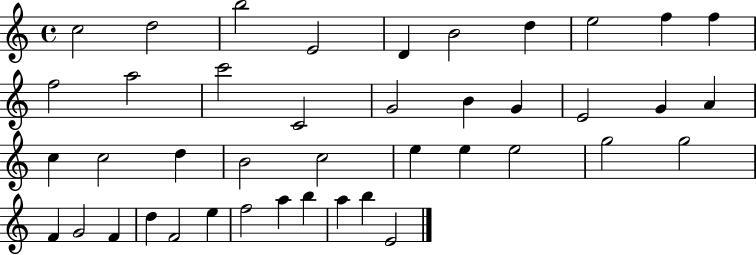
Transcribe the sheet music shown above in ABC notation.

X:1
T:
M:C
L:1/8
K:C
c4 d4 | b4 E4 | D2 B4 d2 | e4 f2 f2 |
f4 a4 | c'4 C4 | G4 B2 G2 | E4 G2 A2 |
c2 c4 d2 | B4 c4 | e2 e2 e4 | g4 g4 |
F2 G4 F2 | d2 F4 e2 | f4 a2 b2 | a2 b2 E4 |]